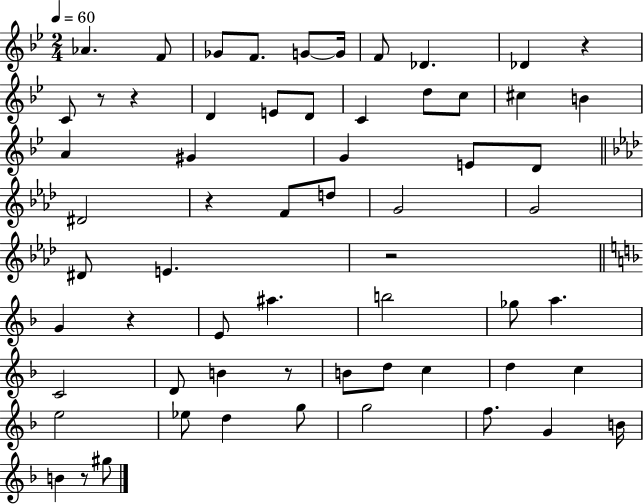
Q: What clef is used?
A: treble